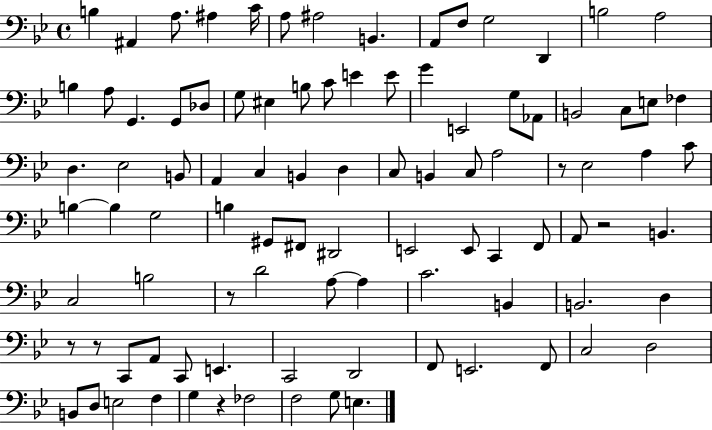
X:1
T:
M:C
L:1/8
K:Bb clef=bass
=B,2 ^A,,2 =A,3/2 ^A,2 C/2 | A, ^A,4 =B,,3 | A,, F, G,4 D,,2 | =B,4 A,4 |
=B,2 A, G,,3 G,, _D, | G, ^E,2 =B, C =E2 =E | G2 =E,,4 G, _A,, | =B,,4 C, =E, _F,2 |
D,3 E,4 =B,, | A,,2 C,2 =B,,2 D,2 | C, =B,,2 C, A,4 | z E,4 A,2 C |
=B,2- =B,2 G,4 | =B,2 ^G,, ^F,, ^D,,4 | =E,,4 =E,, C,,2 F,, | A,, z4 =B,,3 |
C,4 =B,4 | z D4 A,- A,2 | C6 =B,,2 | =B,,6 D,2 |
z z C,, A,, C,, =E,,3 | C,,4 D,,4 | F,, =E,,6 F,, | C,4 D,4 |
=B,, D, =E,4 F,2 | G,2 z2 _F,4 | F,4 G, =E,3 |]